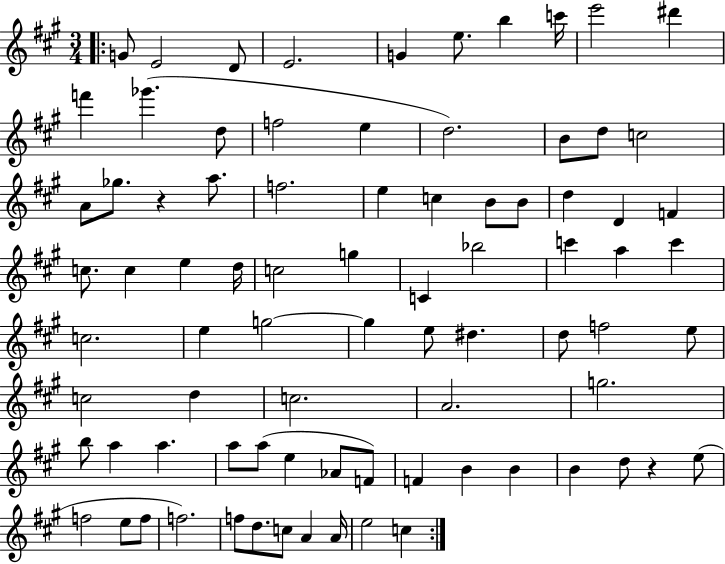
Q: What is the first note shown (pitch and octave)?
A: G4